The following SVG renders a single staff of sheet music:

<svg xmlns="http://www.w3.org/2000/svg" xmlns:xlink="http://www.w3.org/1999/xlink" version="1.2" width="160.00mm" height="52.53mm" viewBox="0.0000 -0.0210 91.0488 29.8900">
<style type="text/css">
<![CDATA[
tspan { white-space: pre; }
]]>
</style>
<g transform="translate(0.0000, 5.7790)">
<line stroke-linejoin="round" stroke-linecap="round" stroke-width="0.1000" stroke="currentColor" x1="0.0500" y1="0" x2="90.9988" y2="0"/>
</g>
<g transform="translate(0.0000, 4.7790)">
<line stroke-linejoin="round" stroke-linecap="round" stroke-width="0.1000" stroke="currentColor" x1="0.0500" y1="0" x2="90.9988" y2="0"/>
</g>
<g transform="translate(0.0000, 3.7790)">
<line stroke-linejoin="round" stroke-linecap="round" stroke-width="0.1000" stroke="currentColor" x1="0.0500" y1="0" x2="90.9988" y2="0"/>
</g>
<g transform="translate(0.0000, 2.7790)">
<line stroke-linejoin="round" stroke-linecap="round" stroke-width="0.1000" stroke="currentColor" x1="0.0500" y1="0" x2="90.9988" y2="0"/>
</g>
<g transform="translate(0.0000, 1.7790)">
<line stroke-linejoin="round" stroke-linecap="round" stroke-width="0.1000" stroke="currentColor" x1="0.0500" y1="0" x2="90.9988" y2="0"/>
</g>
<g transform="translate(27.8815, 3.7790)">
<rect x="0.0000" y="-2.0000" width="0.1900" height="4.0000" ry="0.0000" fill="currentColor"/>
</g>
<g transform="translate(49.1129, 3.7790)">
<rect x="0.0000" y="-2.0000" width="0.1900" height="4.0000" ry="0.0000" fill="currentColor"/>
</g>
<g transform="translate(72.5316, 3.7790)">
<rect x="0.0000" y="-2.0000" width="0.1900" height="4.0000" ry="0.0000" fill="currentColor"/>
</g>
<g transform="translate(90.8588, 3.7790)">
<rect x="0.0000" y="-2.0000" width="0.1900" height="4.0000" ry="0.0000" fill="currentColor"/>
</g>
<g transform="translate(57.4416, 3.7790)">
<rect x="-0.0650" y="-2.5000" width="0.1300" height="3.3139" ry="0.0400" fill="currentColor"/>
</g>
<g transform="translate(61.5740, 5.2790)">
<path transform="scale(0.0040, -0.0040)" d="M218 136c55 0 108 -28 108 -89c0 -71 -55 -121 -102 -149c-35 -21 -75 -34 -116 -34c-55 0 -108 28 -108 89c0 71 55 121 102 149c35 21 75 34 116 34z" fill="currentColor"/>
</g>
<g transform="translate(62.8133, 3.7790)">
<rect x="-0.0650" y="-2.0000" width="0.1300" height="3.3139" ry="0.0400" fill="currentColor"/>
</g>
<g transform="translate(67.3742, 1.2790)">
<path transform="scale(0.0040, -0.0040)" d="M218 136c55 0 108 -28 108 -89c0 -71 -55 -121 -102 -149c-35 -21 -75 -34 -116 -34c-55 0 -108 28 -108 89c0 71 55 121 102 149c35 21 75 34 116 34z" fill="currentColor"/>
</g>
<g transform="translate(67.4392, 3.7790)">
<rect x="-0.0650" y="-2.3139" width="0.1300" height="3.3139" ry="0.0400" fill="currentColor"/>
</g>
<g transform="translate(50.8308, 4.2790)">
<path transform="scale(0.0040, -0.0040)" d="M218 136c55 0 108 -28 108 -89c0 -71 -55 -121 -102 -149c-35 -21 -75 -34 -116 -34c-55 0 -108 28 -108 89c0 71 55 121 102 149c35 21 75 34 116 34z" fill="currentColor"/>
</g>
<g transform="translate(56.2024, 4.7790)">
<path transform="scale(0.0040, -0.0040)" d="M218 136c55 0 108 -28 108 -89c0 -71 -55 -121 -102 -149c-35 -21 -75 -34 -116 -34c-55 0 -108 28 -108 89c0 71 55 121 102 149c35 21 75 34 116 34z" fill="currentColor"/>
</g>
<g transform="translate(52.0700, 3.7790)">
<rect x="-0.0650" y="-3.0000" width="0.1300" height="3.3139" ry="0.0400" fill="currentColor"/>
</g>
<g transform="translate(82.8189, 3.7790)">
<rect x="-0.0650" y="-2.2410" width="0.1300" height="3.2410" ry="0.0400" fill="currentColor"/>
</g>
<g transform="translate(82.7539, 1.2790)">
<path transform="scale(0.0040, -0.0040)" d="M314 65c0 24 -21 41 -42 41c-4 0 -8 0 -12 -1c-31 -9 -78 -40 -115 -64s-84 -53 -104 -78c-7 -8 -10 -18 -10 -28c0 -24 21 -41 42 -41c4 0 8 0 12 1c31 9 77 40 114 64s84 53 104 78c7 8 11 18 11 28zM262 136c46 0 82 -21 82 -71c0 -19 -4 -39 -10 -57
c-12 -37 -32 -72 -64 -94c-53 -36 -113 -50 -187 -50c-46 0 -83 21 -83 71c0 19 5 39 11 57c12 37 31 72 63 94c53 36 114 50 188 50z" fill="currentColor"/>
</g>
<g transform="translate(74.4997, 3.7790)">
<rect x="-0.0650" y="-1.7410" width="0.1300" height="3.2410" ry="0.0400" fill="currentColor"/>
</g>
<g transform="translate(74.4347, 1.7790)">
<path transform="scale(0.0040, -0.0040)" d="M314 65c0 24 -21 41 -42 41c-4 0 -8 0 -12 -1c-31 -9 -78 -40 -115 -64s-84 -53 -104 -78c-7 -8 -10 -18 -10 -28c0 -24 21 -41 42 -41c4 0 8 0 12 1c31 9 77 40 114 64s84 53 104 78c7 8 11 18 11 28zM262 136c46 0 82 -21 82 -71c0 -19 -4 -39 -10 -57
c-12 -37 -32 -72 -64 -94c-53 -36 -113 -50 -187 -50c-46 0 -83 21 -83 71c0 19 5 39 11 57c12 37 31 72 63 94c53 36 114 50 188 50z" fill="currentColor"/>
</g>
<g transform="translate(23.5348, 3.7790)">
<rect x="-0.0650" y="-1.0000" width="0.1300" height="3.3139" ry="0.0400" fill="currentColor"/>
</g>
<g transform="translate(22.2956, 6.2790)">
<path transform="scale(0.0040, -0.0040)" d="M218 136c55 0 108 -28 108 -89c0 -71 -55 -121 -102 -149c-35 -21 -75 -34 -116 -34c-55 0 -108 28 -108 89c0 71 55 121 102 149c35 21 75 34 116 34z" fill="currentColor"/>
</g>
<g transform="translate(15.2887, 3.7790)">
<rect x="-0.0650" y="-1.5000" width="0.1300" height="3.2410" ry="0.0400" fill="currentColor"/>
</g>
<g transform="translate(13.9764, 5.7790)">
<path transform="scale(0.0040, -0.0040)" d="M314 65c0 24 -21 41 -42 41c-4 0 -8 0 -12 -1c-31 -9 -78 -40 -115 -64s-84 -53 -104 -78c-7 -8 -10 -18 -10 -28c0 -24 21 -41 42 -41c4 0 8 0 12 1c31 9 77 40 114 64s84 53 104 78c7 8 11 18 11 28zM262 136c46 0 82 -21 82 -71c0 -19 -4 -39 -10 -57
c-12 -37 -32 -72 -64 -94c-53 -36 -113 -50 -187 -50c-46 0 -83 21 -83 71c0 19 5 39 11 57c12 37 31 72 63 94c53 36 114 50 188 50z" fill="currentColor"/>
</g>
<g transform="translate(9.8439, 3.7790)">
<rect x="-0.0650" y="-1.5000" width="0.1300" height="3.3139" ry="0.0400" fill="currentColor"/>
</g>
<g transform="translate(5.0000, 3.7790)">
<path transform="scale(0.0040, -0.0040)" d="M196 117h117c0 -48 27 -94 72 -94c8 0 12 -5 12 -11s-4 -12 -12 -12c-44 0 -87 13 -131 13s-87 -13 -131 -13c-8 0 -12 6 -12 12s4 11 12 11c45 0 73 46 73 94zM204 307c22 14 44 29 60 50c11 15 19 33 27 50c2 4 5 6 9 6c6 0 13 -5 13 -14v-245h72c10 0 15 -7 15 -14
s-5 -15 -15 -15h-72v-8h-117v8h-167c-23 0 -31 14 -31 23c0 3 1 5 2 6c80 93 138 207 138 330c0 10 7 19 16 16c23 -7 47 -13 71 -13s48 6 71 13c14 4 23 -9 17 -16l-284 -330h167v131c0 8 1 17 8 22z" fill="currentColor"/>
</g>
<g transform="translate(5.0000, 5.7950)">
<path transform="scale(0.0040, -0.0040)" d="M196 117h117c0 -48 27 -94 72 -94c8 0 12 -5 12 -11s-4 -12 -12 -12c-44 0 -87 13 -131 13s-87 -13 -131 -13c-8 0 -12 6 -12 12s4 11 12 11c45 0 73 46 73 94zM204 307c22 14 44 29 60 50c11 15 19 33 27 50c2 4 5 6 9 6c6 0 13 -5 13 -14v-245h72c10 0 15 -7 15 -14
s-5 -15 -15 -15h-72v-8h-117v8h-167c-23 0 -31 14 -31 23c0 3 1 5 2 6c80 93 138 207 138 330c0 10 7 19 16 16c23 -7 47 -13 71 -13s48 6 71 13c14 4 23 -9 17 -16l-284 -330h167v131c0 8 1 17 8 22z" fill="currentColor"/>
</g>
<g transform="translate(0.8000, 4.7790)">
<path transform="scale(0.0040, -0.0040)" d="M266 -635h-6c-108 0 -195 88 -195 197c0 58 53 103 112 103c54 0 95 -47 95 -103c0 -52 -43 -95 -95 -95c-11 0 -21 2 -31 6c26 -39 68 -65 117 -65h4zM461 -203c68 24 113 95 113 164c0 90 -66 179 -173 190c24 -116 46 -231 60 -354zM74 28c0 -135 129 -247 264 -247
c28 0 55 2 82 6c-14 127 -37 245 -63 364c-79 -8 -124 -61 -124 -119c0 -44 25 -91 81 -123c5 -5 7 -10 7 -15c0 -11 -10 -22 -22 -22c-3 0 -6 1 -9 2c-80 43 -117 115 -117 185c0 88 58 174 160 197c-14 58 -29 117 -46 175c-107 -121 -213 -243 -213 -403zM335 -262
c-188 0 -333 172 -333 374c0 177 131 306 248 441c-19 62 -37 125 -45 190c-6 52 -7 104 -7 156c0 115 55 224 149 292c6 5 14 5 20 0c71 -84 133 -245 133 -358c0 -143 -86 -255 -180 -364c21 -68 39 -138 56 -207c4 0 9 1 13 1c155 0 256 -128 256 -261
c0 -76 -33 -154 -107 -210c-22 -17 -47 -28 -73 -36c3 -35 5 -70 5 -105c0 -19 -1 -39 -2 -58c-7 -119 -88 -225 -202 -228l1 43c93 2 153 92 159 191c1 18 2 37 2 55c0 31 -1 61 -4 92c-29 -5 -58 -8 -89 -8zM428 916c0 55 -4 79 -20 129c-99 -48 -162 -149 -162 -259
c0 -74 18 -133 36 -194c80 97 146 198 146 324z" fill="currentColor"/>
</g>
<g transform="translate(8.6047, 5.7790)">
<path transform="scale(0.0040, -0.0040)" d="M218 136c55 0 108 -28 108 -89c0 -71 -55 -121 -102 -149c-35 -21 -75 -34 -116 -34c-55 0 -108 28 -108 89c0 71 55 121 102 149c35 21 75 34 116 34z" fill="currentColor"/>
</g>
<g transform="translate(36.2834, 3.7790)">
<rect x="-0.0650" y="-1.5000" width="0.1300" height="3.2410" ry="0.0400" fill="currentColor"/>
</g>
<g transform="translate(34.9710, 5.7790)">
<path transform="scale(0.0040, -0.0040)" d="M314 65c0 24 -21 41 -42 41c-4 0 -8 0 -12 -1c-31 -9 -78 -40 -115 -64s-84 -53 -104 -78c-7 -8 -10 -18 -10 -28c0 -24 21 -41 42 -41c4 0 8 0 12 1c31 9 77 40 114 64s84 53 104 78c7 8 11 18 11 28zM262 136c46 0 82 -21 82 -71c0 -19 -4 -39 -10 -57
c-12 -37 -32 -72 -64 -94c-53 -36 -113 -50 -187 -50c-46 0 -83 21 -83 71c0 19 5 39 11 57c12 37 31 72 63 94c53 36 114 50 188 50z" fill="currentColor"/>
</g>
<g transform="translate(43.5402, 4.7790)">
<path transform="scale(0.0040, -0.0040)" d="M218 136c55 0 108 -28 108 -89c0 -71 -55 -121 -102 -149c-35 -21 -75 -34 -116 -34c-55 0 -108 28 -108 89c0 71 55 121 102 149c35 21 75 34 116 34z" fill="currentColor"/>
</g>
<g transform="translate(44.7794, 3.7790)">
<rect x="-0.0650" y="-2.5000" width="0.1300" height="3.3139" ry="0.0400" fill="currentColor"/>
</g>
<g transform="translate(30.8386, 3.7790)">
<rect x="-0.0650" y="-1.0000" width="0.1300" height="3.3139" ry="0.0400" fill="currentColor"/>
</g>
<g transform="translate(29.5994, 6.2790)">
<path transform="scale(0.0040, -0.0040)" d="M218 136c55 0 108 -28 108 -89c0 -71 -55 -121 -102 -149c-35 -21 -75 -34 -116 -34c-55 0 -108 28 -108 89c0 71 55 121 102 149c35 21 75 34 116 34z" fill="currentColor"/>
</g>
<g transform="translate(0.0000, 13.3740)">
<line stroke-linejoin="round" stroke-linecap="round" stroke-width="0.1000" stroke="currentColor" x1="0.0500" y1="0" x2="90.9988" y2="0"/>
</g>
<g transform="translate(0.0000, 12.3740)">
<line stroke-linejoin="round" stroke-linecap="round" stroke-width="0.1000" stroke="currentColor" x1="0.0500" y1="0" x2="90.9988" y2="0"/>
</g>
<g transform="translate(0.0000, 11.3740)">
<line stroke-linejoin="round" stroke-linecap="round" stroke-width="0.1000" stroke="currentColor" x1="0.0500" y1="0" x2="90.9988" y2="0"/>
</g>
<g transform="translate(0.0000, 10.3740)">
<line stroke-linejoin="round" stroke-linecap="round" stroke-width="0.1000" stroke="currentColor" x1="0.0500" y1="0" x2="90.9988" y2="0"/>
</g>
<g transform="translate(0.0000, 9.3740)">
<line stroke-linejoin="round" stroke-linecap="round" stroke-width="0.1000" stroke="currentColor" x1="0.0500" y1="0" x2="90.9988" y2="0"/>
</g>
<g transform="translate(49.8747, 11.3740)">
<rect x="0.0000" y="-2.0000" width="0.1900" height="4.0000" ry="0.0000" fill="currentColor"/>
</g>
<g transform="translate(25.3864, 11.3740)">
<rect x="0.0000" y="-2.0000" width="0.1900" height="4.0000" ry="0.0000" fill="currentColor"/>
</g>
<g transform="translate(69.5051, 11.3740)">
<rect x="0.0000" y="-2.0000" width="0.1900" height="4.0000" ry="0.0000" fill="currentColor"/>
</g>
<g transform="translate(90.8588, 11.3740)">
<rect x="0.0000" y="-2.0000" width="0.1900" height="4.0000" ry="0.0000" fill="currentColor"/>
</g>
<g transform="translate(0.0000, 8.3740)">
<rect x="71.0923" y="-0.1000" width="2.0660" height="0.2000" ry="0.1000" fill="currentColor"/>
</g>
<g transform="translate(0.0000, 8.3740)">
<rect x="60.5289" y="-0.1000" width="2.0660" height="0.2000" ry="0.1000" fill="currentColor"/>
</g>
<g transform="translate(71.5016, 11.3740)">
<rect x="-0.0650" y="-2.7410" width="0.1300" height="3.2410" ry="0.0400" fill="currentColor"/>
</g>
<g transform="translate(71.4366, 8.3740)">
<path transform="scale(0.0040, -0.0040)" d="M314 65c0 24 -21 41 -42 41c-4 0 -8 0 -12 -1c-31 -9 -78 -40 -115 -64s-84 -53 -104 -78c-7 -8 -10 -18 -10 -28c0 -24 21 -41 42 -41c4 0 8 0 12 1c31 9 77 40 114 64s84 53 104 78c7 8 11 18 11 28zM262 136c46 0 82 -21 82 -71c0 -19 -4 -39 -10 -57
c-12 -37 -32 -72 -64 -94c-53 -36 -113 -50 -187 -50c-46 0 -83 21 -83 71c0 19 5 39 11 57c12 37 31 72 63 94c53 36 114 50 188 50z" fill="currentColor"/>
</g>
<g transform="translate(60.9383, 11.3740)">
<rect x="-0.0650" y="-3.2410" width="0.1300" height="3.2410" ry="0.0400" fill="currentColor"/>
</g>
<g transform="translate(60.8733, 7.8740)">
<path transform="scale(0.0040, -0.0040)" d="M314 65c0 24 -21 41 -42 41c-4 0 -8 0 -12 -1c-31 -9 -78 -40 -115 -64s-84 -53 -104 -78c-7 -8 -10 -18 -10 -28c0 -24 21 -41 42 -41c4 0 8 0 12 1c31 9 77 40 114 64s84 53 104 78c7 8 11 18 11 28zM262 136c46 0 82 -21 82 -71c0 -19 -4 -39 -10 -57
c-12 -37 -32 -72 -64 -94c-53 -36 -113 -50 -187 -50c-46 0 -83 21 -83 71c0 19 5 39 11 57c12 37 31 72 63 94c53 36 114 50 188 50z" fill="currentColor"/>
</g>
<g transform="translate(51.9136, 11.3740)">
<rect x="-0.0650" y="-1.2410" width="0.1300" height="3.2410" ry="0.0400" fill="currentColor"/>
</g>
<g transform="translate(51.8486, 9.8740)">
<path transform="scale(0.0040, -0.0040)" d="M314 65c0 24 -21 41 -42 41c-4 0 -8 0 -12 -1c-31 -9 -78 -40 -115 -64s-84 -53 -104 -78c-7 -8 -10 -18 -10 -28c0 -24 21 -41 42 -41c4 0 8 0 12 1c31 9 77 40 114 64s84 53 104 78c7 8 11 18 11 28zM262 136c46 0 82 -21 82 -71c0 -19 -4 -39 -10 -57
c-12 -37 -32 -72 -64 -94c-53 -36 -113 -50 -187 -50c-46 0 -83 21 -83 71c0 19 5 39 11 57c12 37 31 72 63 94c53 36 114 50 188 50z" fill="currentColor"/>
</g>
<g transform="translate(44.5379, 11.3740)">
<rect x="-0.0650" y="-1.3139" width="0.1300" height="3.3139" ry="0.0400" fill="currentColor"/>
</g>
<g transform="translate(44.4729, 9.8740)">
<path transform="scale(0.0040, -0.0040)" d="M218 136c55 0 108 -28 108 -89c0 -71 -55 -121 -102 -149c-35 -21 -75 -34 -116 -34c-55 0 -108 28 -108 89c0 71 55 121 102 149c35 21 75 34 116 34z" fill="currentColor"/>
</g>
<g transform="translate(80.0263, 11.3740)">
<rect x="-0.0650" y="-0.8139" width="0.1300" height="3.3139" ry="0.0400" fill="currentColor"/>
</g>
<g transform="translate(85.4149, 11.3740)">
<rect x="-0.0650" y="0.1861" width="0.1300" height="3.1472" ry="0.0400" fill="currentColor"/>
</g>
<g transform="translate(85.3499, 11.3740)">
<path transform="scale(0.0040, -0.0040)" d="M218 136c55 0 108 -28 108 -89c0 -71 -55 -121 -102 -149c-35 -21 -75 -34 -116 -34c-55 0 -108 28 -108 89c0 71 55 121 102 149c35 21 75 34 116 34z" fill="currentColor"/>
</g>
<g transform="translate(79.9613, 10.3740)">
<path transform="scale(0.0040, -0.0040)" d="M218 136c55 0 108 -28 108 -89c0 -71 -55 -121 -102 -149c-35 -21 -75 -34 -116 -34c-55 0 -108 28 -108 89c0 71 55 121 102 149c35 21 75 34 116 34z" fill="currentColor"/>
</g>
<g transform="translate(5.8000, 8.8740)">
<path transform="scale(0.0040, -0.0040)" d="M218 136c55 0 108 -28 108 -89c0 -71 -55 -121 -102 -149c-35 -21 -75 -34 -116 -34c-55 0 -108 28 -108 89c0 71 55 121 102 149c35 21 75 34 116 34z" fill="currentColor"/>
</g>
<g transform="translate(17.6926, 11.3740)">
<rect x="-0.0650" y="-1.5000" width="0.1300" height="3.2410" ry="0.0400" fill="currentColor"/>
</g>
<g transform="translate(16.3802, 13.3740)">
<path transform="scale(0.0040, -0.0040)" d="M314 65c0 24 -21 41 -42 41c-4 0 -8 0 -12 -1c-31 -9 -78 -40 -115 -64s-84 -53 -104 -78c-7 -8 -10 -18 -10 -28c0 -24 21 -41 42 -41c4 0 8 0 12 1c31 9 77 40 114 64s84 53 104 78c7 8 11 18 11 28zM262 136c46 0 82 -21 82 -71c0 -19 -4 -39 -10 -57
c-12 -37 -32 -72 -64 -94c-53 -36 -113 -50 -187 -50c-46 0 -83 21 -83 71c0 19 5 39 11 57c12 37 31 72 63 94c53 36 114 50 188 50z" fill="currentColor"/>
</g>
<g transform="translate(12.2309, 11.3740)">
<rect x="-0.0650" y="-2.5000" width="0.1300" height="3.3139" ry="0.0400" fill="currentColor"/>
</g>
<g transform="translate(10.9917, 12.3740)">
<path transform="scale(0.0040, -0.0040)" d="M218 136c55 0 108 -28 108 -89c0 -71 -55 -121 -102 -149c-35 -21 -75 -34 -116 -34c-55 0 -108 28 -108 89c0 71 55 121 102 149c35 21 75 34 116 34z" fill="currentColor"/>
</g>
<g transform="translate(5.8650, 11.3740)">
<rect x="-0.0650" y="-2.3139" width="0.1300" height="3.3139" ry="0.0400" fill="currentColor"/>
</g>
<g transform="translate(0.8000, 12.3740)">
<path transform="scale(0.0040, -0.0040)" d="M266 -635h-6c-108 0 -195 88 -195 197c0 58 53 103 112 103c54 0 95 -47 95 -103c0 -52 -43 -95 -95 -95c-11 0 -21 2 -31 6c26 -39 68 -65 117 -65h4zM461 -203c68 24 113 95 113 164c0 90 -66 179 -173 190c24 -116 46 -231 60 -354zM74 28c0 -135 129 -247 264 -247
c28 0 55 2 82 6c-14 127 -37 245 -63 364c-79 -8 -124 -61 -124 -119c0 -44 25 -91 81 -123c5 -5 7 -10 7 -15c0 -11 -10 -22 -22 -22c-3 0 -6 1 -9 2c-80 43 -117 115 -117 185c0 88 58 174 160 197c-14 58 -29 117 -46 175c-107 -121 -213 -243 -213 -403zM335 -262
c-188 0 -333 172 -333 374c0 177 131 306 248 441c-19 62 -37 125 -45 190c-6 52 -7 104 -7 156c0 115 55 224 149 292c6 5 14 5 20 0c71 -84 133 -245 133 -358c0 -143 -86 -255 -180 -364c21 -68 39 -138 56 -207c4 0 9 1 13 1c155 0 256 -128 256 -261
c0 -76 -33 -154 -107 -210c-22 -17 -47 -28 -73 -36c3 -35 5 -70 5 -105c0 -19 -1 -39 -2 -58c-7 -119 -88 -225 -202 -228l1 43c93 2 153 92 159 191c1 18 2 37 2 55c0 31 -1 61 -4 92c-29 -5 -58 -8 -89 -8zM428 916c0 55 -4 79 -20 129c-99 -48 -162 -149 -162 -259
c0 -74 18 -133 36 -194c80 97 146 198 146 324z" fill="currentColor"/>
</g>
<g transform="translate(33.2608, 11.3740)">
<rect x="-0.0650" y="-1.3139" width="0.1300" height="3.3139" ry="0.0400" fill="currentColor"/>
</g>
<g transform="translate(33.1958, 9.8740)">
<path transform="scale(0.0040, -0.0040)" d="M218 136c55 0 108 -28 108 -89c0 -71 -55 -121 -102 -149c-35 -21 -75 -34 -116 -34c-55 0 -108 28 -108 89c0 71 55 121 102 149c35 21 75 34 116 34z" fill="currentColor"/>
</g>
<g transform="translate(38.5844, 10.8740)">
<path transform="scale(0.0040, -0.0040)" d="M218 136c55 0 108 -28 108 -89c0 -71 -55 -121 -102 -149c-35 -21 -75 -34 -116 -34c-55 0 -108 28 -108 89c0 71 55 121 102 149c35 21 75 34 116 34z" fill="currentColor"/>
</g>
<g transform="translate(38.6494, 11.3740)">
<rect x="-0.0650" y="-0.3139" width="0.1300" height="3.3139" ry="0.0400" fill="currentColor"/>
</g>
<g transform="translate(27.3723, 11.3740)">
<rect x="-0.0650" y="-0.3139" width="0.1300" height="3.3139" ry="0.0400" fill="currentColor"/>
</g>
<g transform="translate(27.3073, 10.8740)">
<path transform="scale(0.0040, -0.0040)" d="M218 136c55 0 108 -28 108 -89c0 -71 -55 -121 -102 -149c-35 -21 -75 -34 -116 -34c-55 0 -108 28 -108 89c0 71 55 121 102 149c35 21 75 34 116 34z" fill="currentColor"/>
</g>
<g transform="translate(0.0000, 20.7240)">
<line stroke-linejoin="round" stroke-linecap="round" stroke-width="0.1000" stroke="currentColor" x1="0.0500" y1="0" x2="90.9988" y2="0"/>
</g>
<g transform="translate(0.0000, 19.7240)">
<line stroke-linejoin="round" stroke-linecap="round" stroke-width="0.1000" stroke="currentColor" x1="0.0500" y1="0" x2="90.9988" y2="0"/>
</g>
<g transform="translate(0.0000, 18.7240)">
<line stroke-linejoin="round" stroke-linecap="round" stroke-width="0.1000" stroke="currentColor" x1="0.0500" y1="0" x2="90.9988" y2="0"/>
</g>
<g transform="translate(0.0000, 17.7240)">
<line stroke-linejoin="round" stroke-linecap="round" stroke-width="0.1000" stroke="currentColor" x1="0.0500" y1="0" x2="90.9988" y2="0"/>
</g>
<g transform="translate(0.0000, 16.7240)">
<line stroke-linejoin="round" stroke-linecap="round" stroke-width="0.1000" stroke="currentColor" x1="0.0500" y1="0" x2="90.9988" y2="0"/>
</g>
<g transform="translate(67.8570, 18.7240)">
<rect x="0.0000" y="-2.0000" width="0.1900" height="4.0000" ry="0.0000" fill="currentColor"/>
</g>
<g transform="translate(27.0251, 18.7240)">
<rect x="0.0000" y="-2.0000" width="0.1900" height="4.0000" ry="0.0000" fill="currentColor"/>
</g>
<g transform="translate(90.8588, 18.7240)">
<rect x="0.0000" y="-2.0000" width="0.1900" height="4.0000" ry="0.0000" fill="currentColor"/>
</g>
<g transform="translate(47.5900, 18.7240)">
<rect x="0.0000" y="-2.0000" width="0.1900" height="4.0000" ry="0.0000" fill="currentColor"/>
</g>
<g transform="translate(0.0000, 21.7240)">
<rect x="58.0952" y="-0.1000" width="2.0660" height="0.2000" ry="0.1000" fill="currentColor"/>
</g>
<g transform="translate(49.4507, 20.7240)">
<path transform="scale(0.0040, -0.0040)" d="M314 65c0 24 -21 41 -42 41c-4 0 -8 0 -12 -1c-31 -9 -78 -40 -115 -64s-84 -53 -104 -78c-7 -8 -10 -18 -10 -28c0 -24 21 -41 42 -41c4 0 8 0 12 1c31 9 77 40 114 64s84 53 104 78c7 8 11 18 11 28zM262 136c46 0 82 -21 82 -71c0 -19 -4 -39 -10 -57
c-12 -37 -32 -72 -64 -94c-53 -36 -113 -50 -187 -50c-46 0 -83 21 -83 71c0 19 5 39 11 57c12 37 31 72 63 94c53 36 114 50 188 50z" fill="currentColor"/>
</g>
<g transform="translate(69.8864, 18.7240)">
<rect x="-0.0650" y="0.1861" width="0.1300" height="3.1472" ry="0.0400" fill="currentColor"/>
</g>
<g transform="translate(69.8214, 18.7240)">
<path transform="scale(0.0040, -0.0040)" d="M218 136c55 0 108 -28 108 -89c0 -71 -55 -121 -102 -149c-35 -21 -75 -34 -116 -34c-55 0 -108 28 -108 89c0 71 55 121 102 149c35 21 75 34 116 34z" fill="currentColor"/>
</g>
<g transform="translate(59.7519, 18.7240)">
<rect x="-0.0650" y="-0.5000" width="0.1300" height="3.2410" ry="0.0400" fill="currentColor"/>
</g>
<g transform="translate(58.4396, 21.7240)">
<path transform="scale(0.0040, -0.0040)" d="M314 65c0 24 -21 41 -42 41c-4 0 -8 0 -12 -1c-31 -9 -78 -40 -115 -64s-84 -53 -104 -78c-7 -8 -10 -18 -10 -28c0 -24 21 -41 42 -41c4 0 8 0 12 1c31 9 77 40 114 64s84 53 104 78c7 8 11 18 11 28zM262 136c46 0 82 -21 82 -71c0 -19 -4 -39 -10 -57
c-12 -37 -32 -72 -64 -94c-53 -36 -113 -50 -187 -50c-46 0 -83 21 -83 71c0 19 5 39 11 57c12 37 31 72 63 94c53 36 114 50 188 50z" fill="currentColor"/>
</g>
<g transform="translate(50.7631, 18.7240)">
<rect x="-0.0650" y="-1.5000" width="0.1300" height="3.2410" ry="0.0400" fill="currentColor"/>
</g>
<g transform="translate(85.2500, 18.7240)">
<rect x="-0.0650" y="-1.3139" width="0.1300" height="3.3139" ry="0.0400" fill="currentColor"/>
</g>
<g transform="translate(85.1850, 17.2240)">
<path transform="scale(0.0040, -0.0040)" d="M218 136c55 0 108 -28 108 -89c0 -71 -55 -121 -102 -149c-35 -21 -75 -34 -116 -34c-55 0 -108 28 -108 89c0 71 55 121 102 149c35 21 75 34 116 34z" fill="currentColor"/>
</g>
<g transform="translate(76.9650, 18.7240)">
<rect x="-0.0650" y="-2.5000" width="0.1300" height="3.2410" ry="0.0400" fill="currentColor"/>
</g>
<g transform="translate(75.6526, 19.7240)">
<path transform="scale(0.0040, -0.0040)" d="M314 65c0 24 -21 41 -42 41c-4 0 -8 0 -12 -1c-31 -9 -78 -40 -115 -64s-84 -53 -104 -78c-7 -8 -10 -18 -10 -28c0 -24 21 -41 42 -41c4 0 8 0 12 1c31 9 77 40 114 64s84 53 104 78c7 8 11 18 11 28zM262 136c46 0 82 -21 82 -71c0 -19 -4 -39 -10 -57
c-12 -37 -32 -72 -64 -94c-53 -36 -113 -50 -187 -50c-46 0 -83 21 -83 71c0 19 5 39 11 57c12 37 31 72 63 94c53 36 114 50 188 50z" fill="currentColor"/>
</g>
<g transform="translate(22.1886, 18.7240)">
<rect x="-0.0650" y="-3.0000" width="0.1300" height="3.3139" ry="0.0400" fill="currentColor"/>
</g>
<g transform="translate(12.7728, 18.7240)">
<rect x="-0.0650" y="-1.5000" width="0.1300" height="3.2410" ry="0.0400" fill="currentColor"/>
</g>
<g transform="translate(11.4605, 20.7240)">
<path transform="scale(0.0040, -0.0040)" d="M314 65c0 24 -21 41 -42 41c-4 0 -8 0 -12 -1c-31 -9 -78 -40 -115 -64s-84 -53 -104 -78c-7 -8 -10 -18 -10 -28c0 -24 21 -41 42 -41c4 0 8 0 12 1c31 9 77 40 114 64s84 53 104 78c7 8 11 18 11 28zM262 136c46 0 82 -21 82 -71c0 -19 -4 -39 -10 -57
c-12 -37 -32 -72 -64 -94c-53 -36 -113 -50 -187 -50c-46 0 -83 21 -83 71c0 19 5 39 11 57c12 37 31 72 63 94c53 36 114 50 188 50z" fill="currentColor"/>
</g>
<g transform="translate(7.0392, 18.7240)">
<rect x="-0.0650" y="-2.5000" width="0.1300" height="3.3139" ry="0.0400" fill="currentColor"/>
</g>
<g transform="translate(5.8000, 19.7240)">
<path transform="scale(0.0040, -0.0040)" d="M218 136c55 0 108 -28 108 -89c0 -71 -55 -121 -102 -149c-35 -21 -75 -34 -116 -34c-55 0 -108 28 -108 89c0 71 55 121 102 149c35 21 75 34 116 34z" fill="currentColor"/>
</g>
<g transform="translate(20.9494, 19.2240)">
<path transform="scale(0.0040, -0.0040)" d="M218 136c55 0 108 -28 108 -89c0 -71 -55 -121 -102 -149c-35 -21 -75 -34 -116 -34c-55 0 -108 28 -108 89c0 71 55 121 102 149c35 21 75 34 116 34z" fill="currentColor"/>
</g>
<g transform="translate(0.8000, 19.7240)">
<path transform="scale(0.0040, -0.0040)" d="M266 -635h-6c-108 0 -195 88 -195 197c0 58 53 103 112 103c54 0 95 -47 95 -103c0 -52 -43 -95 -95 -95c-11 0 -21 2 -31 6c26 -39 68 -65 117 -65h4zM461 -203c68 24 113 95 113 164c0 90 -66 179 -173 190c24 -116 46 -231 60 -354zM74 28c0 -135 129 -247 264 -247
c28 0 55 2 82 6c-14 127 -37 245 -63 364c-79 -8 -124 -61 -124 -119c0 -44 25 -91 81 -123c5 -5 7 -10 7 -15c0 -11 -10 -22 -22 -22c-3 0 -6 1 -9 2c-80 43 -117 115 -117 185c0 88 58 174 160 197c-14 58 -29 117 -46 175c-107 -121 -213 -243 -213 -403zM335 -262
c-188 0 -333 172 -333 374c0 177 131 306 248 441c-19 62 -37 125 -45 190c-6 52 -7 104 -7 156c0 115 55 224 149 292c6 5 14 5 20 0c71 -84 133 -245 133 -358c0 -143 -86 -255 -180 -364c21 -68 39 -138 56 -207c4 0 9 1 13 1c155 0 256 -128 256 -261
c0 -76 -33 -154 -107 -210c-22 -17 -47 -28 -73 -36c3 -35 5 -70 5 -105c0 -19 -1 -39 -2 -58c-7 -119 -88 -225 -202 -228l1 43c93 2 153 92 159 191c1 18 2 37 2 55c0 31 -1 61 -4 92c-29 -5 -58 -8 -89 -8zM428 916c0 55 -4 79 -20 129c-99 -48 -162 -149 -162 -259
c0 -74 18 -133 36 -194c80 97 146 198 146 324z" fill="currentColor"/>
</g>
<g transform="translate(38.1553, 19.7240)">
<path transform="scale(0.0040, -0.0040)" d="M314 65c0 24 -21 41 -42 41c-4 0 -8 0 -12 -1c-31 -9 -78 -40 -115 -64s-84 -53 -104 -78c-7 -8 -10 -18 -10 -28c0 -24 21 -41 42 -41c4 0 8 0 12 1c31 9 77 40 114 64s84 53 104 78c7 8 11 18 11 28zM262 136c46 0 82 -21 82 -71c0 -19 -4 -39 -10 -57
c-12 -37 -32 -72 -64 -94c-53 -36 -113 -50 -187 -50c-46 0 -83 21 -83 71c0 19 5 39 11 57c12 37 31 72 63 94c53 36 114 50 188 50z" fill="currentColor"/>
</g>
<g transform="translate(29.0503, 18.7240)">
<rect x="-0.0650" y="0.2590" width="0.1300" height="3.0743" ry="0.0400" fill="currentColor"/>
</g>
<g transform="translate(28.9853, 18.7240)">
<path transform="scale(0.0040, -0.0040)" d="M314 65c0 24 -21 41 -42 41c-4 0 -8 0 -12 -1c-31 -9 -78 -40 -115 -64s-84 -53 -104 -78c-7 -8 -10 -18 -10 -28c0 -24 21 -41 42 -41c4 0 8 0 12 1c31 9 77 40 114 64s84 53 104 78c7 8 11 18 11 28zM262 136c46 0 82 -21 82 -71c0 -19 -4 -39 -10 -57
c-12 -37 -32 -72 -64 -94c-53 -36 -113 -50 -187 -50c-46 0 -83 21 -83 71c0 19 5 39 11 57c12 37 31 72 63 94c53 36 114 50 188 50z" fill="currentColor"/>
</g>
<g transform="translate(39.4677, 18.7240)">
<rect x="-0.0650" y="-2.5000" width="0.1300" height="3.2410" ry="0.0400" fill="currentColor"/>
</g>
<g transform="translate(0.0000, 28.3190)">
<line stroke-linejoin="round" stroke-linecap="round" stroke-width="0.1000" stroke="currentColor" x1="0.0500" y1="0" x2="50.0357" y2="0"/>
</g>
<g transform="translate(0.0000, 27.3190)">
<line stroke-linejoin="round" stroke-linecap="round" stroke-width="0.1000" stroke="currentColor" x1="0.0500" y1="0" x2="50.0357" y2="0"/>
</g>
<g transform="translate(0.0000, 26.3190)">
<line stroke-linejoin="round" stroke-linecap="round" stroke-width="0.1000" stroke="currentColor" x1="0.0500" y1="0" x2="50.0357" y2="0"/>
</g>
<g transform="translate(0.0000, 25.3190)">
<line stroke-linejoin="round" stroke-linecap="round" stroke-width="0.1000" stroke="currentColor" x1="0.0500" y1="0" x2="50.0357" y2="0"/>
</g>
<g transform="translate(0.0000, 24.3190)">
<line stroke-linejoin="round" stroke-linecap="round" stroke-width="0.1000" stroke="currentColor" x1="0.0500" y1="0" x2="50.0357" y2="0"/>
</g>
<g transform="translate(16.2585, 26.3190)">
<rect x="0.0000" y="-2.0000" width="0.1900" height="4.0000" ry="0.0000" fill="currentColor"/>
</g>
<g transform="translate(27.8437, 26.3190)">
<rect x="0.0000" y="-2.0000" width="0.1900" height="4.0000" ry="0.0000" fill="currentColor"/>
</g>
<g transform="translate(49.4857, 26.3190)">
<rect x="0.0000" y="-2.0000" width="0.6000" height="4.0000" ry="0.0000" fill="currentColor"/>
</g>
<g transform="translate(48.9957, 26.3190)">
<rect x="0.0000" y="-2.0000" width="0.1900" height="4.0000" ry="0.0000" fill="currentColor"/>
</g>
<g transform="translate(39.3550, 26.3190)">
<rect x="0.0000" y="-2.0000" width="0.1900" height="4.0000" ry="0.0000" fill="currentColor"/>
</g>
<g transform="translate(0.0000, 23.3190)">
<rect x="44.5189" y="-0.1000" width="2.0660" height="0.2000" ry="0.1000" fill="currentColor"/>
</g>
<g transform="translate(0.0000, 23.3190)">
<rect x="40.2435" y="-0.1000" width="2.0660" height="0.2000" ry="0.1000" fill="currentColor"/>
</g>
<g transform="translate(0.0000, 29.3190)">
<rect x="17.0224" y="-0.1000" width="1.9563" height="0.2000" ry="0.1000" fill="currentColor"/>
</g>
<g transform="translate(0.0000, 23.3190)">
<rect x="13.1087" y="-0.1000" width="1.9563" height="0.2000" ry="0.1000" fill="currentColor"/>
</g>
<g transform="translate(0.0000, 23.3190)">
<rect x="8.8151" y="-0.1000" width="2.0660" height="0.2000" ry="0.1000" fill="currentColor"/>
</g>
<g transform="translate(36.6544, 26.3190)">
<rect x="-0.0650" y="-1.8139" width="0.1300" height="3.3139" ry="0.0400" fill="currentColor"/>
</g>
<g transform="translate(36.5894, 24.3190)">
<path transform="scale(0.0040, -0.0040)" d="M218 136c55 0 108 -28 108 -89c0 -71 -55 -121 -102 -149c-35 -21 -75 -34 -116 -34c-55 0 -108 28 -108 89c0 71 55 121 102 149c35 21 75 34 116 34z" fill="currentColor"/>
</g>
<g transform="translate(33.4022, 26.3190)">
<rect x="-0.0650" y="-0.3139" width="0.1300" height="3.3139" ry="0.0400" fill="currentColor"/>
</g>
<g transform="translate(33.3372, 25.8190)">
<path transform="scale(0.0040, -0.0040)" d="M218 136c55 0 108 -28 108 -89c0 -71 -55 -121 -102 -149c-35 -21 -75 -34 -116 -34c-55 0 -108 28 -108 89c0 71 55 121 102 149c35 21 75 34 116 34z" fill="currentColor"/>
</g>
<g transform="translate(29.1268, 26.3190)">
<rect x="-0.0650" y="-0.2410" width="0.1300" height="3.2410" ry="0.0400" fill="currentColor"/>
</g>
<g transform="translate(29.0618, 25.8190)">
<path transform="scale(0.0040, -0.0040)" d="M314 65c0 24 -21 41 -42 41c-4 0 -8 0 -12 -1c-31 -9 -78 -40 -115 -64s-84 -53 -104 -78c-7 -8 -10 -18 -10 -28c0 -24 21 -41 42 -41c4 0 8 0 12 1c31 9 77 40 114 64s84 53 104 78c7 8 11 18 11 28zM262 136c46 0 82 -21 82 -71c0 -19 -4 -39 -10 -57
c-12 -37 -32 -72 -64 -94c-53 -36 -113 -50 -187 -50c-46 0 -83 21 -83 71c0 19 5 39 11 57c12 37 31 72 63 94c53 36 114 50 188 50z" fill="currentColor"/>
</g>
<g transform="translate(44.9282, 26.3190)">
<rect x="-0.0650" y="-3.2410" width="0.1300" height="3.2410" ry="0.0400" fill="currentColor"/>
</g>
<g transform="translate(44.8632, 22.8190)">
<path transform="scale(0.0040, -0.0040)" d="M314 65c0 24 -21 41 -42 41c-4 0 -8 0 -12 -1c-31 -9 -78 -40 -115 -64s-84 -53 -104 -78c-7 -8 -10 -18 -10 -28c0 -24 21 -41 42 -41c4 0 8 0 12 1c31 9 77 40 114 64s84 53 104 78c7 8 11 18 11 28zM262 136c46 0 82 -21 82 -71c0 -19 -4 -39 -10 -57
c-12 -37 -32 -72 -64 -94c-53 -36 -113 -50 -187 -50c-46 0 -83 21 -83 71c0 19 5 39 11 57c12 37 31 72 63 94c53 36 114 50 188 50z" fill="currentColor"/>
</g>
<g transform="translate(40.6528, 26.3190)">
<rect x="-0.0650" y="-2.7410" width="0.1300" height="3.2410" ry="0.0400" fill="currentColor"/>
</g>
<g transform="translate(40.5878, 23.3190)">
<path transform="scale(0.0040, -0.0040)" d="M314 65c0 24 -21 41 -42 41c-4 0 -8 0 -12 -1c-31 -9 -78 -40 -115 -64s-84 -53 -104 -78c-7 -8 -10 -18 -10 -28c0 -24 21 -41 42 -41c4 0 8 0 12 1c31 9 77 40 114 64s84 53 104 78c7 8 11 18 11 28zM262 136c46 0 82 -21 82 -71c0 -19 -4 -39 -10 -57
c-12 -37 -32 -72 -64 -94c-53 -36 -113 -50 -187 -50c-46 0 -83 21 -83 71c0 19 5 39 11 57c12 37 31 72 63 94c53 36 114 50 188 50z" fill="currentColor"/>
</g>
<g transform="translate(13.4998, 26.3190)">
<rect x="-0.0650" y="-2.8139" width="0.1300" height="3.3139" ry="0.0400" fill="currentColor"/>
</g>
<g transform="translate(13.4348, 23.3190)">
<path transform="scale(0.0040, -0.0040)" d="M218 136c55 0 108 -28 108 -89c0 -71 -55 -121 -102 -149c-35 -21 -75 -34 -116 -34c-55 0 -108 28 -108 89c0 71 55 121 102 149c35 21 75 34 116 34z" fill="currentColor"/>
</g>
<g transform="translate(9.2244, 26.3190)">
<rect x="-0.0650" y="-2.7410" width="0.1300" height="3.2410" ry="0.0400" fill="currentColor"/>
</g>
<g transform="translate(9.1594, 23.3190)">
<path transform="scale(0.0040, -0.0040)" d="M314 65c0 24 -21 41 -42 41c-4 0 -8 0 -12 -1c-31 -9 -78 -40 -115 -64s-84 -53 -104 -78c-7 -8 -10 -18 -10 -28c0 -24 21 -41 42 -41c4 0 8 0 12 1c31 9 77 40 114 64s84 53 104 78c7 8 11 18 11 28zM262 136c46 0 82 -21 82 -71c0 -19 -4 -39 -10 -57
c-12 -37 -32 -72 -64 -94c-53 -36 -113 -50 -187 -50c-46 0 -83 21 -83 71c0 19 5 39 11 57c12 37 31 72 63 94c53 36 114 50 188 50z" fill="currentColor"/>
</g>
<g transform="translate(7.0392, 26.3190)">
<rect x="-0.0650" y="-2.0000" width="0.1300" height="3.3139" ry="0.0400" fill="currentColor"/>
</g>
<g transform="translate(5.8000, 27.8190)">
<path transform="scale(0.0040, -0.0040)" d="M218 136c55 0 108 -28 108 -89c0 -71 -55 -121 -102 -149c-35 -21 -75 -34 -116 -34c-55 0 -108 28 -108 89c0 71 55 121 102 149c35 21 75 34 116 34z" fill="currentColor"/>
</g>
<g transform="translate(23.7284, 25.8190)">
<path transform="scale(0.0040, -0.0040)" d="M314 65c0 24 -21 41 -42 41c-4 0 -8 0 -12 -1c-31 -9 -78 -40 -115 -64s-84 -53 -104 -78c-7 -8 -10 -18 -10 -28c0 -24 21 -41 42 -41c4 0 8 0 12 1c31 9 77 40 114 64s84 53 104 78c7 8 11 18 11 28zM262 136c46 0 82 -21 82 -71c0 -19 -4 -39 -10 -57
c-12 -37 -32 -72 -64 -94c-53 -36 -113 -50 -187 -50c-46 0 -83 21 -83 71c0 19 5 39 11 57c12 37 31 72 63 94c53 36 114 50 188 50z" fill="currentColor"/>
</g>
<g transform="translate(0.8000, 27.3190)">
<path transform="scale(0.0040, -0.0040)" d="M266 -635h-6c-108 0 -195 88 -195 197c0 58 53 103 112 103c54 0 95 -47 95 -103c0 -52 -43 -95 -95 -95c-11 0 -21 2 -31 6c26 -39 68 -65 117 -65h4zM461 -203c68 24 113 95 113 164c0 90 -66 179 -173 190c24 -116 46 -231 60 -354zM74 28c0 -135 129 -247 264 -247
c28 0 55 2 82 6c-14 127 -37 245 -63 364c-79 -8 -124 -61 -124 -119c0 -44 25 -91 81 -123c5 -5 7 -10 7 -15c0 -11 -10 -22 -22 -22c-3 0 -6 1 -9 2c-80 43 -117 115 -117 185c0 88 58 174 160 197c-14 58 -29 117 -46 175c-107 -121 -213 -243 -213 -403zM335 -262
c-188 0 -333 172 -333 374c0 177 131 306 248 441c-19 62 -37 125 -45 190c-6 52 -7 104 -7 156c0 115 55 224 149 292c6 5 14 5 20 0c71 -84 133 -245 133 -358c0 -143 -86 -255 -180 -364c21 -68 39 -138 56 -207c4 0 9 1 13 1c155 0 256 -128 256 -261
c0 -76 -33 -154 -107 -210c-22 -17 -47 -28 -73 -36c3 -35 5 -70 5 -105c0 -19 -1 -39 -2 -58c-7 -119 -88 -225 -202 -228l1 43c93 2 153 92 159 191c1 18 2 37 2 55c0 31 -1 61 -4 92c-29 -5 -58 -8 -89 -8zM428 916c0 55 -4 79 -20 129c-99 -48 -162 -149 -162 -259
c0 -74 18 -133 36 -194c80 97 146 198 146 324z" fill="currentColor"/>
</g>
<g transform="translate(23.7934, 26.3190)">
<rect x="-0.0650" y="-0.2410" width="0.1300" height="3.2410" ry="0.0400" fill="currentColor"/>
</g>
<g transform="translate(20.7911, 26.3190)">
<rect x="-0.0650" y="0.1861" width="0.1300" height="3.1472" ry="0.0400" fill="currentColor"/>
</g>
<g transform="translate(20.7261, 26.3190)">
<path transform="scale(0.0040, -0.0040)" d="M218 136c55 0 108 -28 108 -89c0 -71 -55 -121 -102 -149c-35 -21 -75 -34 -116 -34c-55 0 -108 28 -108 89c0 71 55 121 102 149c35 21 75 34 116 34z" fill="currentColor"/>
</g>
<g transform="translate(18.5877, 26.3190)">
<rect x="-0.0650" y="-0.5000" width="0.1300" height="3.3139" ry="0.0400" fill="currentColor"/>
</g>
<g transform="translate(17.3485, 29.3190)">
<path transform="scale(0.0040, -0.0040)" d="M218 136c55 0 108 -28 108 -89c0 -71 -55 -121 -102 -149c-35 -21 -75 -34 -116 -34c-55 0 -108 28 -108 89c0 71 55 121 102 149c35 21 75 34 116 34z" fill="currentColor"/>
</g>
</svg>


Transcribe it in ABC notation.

X:1
T:
M:4/4
L:1/8
K:C
E2 E4 D2 | D2 E4 G2 | A2 G2 F2 g2 | f4 g4 |
g2 G2 E4 | c2 e2 c2 e2 | e4 b4 | a4 d2 B2 |
G2 E4 A2 | B4 G4 | E4 C4 | B2 G4 e2 |
F2 a4 a2 | C2 B2 c4 | c4 c2 f2 | a4 b4 |]